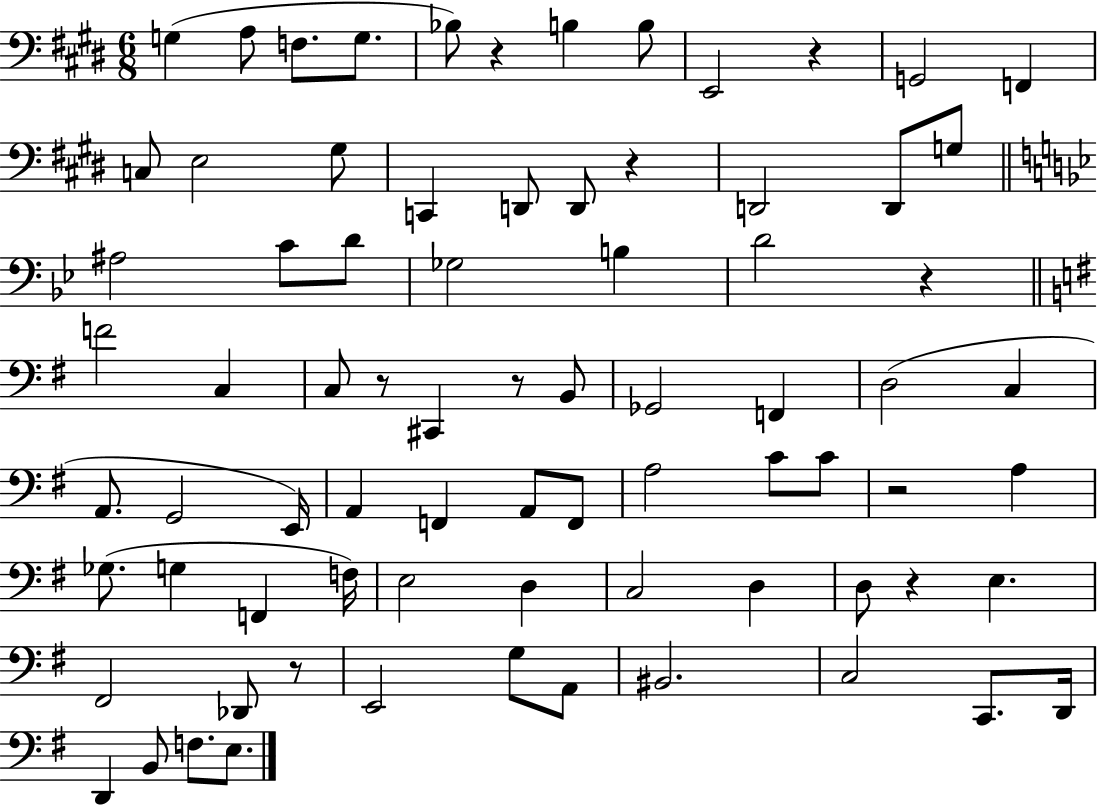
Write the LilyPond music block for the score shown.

{
  \clef bass
  \numericTimeSignature
  \time 6/8
  \key e \major
  g4( a8 f8. g8. | bes8) r4 b4 b8 | e,2 r4 | g,2 f,4 | \break c8 e2 gis8 | c,4 d,8 d,8 r4 | d,2 d,8 g8 | \bar "||" \break \key bes \major ais2 c'8 d'8 | ges2 b4 | d'2 r4 | \bar "||" \break \key g \major f'2 c4 | c8 r8 cis,4 r8 b,8 | ges,2 f,4 | d2( c4 | \break a,8. g,2 e,16) | a,4 f,4 a,8 f,8 | a2 c'8 c'8 | r2 a4 | \break ges8.( g4 f,4 f16) | e2 d4 | c2 d4 | d8 r4 e4. | \break fis,2 des,8 r8 | e,2 g8 a,8 | bis,2. | c2 c,8. d,16 | \break d,4 b,8 f8. e8. | \bar "|."
}